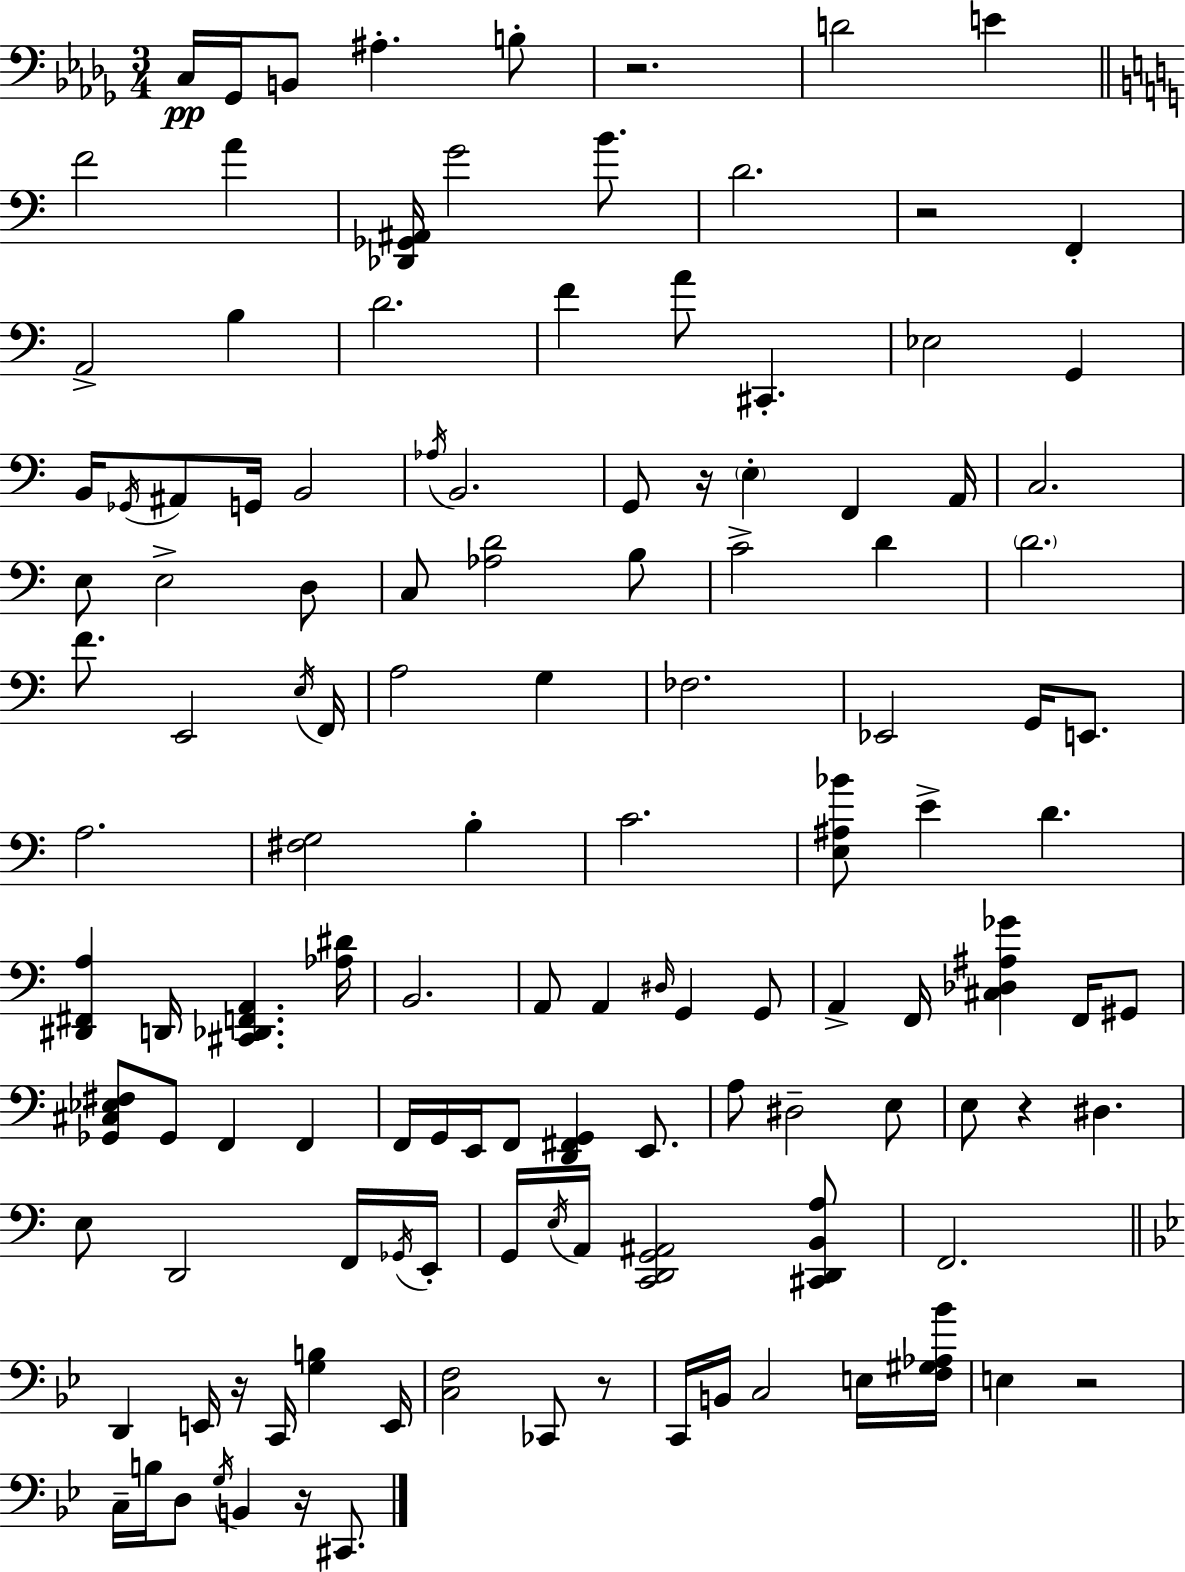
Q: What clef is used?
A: bass